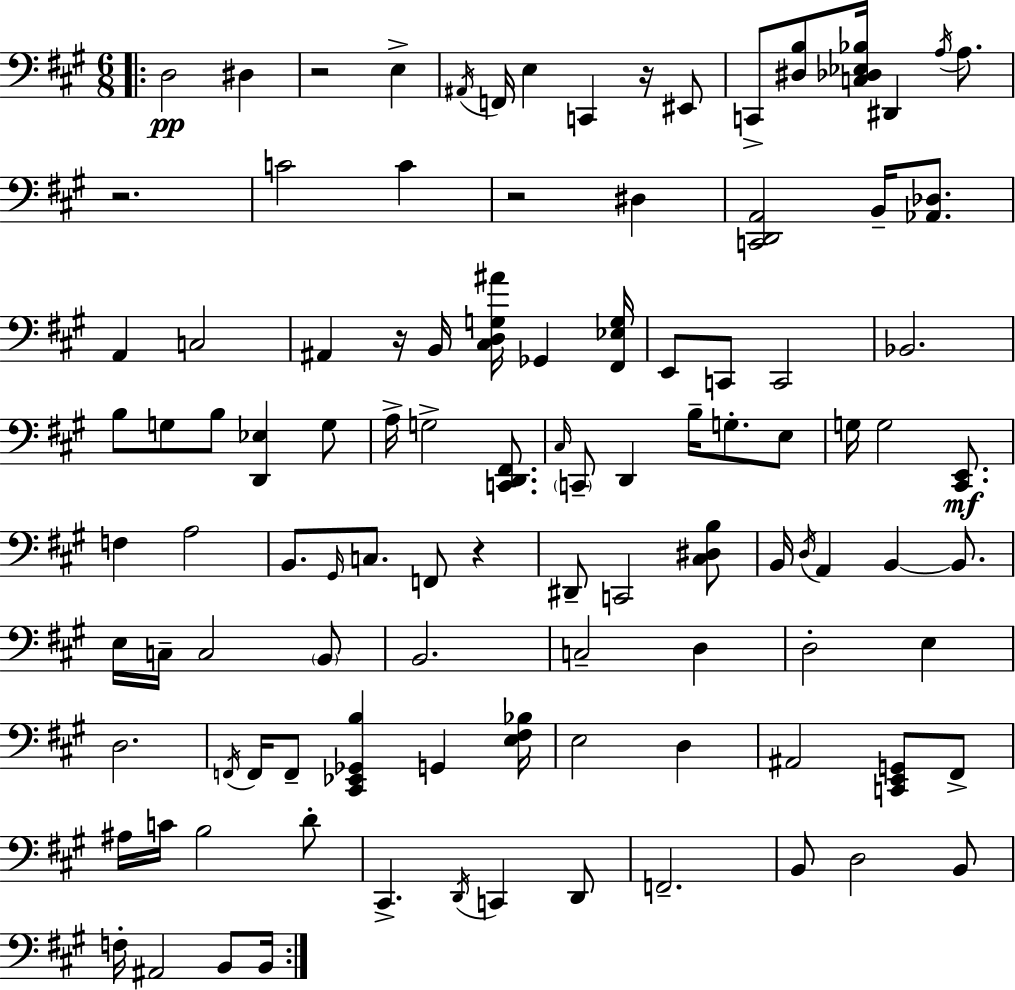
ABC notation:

X:1
T:
M:6/8
L:1/8
K:A clef=bass
|: !pp!D,4 ^D,2 | z4 !accent!E,2 | {/^A,,/2} =F,,/2 E,2 =C,,2 z/2 ^E,, | !accent!=C,, [^D,B,] [=C,_D,_E,_B,]/2 ^D,,2 {/A,/2} A,3/2 |
z6 | =C4 =C2 | z4 ^D,2 | [=C,,D,,A,,]4 !tenuto!B,,/2 [_A,,_D,]3/2 |
A,,2 =C,4 | ^A,,2 z/2 B,,/2 [C,D,=G,^A]/2 _G,,2 [F,,_E,=G,]/2 | E,, =C,, =C,,4 | _B,,6 |
B, =G, B, [D,,_E,]2 =G, | !accent!A,/2 !accent!=G,4 [=C,,D,,F,,]3/2 | {C,/2} !tenuto!=C,, D,,2 !tenuto!B,/2 .=G,3/2 E, | =G,/2 =G,4 !mf![C,,E,,]3/2 |
=F,2 A,4 | B,,3/2 {G,,/2} =C,3/2 =F,, z2 | !tenuto!^D,, =C,,4 [^C,^D,B,] | B,,/2 {/D,/2} A,,2 B,,2- B,,3/2 |
E,/2 !tenuto!=C,/2 =C,4 B,, | B,,6 | !tenuto!=C,4 D,2 | .D,4 E,2 |
D,6 | {/=F,,/2} =F,,/2 !tenuto!=F,, [C,,_E,,_G,,B,]2 =G,,2 [=E,^F,_B,]/2 | E,4 D,2 | ^A,,4 [=C,,E,,=G,,] !accent!F,, |
^A,/2 =C/2 B,4 .D | !accent!C,,3 {/D,,/2} =C,,2 D,, | !tenuto!=F,,6 | B,, D,4 B,, |
.=F,/2 ^A,,4 B,, B,,/2 :|